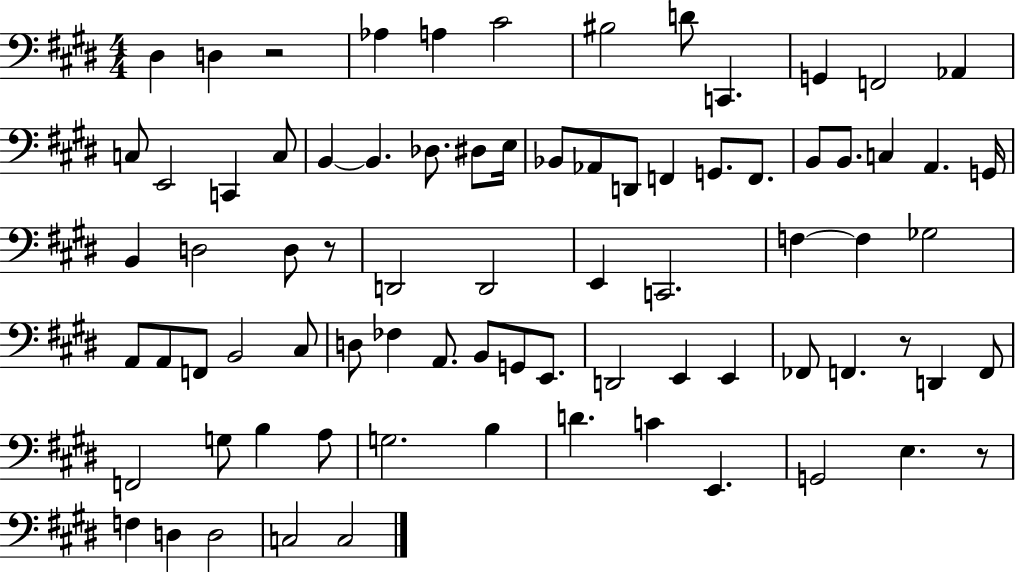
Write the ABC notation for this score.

X:1
T:
M:4/4
L:1/8
K:E clef=bass
D,2 =D,2 z4 | _A,2 =A,2 C4 | ^B,4 =D =C,,3 | =G,,2 =F,,4 _A,,2 |
=C, E,,4 =C,,2 =C, | B,,2- B,,3 _D,3/2 ^D, E,/2 | _B,, _A,, =D,, =F,,2 =G,,3/2 =F,,3/2 | B,, B,,3/2 =C,2 A,,3 =G,,/2 |
B,,2 =D,4 =D, z | =D,,4 =D,,4 | E,,2 =C,,6 | =F,2- =F,2 _G,4 |
A,, A,, =F,, B,,4 C, | =D, _F,2 A,,3/2 B,, =G,, E,,3/2 | =D,,4 E,,2 E,,2 | _F,, =F,,3 z =D,,2 =F,, |
=F,,4 =G, B,2 A, | =G,6 B,2 | =D3 =C2 E,,3 | =G,,4 E,3 z |
=F,2 =D,2 =D,4 | =C,4 =C,4 |]